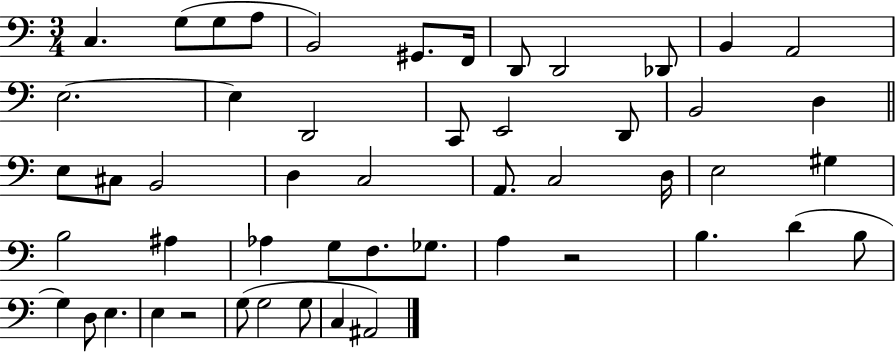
C3/q. G3/e G3/e A3/e B2/h G#2/e. F2/s D2/e D2/h Db2/e B2/q A2/h E3/h. E3/q D2/h C2/e E2/h D2/e B2/h D3/q E3/e C#3/e B2/h D3/q C3/h A2/e. C3/h D3/s E3/h G#3/q B3/h A#3/q Ab3/q G3/e F3/e. Gb3/e. A3/q R/h B3/q. D4/q B3/e G3/q D3/e E3/q. E3/q R/h G3/e G3/h G3/e C3/q A#2/h